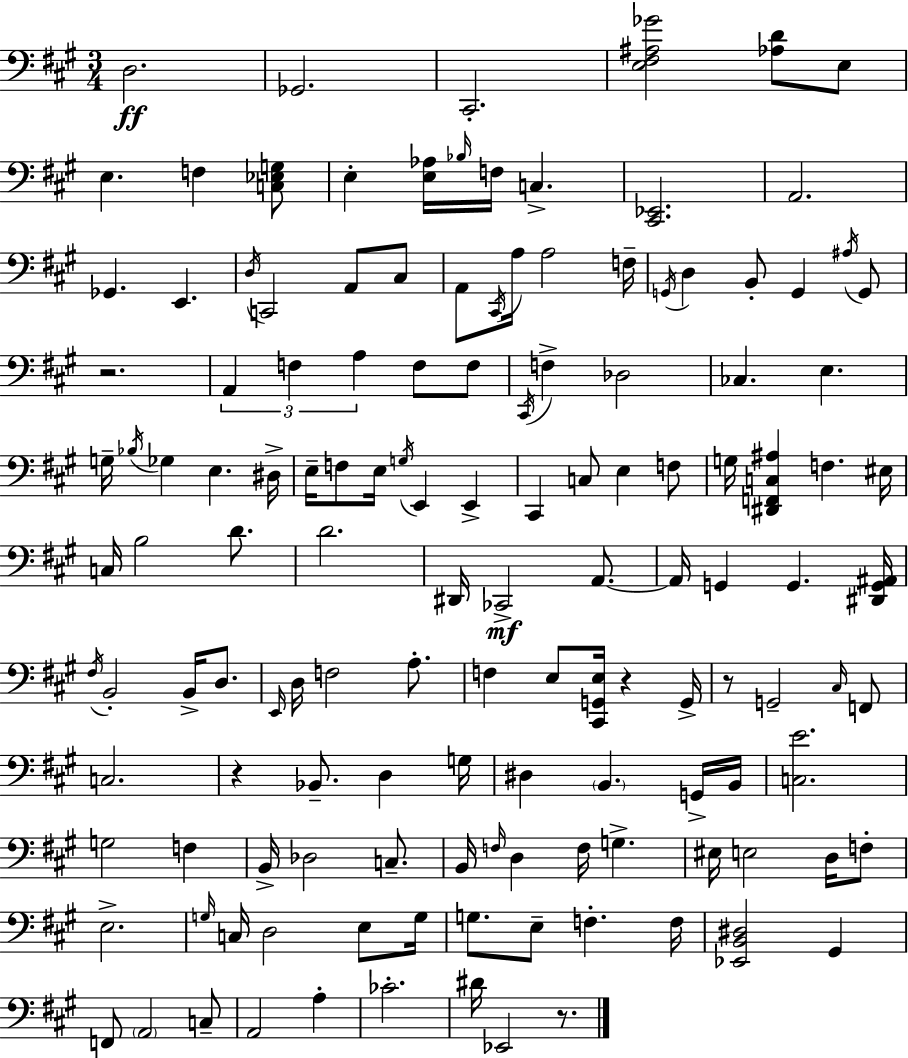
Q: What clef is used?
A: bass